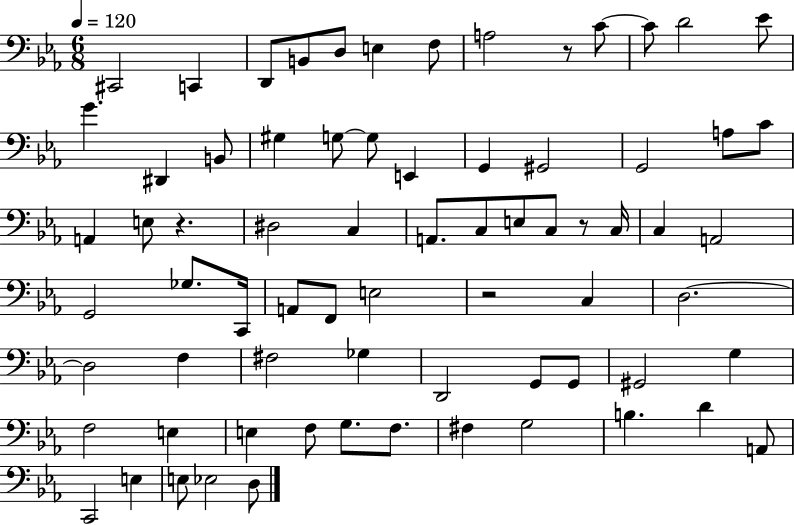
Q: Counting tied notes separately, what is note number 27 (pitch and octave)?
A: D#3